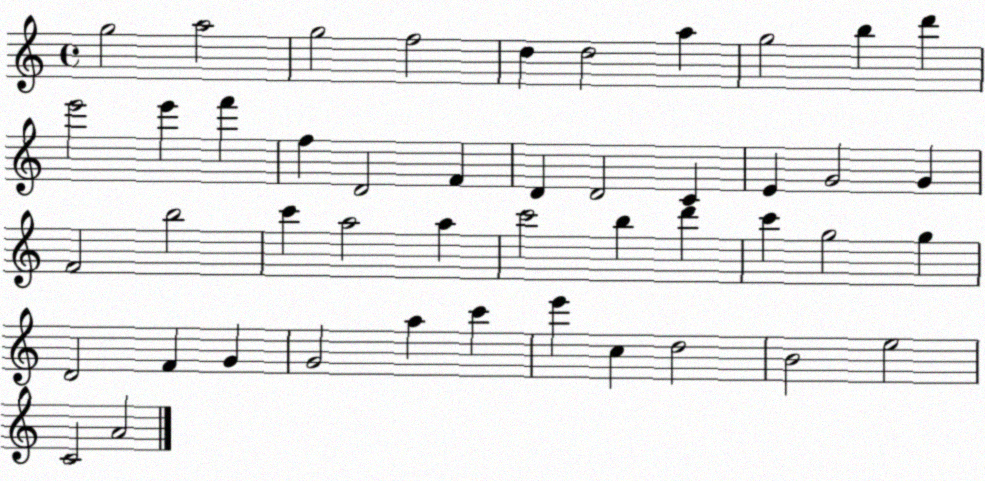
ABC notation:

X:1
T:
M:C
L:1/8
K:C
g4 a4 | g4 f4 | d2 d4 a2 | g4 b2 d'2 |
e'4 e'2 f'2 | f2 D4 F2 | D2 D4 C2 | E2 G4 G2 |
F4 b4 | c'2 a4 a2 | c'4 b2 d'2 | c'2 g4 g2 |
D4 F2 G2 | G4 a2 c'2 | e'2 c2 d4 | B4 e4 |
C4 A4 |]